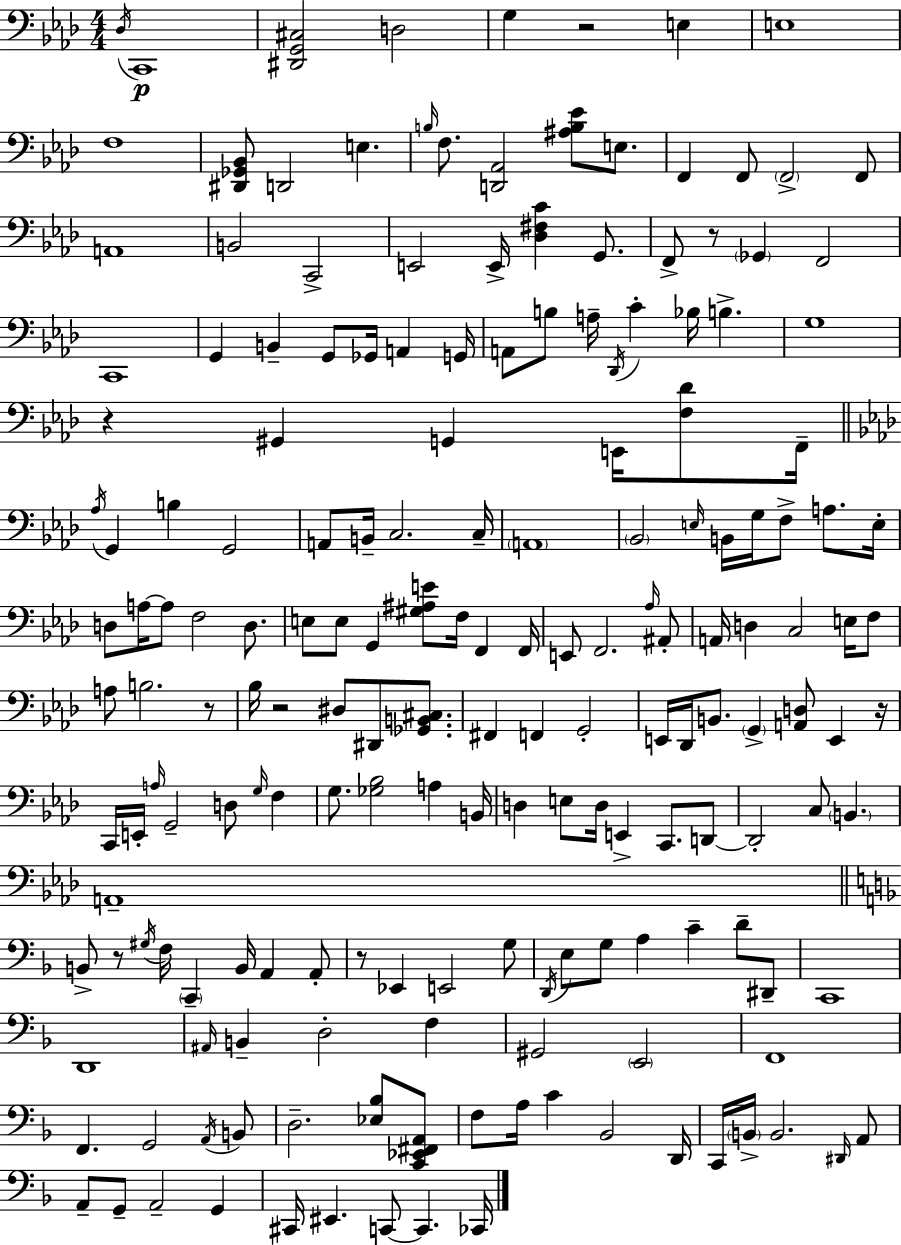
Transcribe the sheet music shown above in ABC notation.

X:1
T:
M:4/4
L:1/8
K:Fm clef=bass
{/D,/2} !p!C,,8 | [^D,,G,,^C,]4 =D,4 | G,2 z4 =E,2 | =E,8 |
F,8 | [^D,,_G,,B,,] =D,,4 =E,3 | {=B,/2} F,3/2 [=D,,A,,]4 [^A,=B,E] =E,3/2 | F,,2 F,, !accent!F,,4 F,, |
=A,,8 | =B,,4 !accent!C,,4 | =E,,4 !accent!=E,,/2 [D,^F,C]2 G,,3/2 | !accent!F,, z _G,,2 F,,4 |
C,,8 | G,,2 !tenuto!=B,,2 G,, _G,,/2 =A,,2 =G,,/2 | =A,, =B, !tenuto!=A,/2 {/D,,/2} .C2 _B,/2 !accent!=B,3 | G,8 |
z2 ^G,,2 =G,,2 =E,,/2 [F,D] !tenuto!F,,/2 ||
K:Fm clef=bass
{/A,/2} G,,2 =B,2 G,,4 | =A,, !tenuto!=B,,/2 C,6 !tenuto!C,/2 | =A,,8 | B,,4 {=E,/2} =B,,/2 G,/2 !accent!F, =A,3/2 .=E,/2 |
=D, =A,/2- =A, F,4 =D,3/2 | =E, =E, G,,2 [^G,^A,=E] F,/2 F,,2 F,,/2 | =E,, F,,6 {A,/2} .^A,, | =A,,/2 =D,2 C,4 =E,/2 F, |
=A, =B,6 z | B,/2 z4 ^D, ^D,, [_G,,=B,,^C,]3/2 | ^F,,2 =F,,2 .G,,4 | =E,,/2 D,,/2 =B,,3/2 !accent!G,,2 [=A,,=D,] =E,,2 z/2 |
C,,/2 .=E,,/2 {=A,/2} !tenuto!G,,4 =D, {G,/2} F,2 | G,3/2 [_G,B,]4 =A,2 =B,,/2 | =D,2 =E, =D,/2 !accent!=E,,2 C,,3/2 =D,,- | .=D,,4 C, =B,,3 |
!tenuto!=A,,8 ||
K:Dm clef=bass
!accent!=B,, z {/^G,/2} F,/2 !tenuto!C,,2 =B,,/2 A,,2 .A,, | z _E,,2 =E,,4 G, | {/D,,/2} E, G, A,2 !tenuto!C2 !tenuto!D !tenuto!^D,, | C,,8 |
D,,8 | {^A,,/2} !tenuto!=B,,2 .D,4 F,2 | ^G,,4 E,,4 | F,,8 |
F,,3 G,,4 {/A,,/2} =B,, | !tenuto!D,6 [_E,B,] [C,,_E,,^F,,A,,] | F, A,/2 C2 B,,4 D,,/2 | C,,/2 !accent!=B,,/2 =B,,6 {^D,,/2} A,, |
!tenuto!A,, !tenuto!G,, !tenuto!A,,4 G,,2 | ^C,,/2 ^E,,3 =C,,- =C,,3 _C,,/2 |]